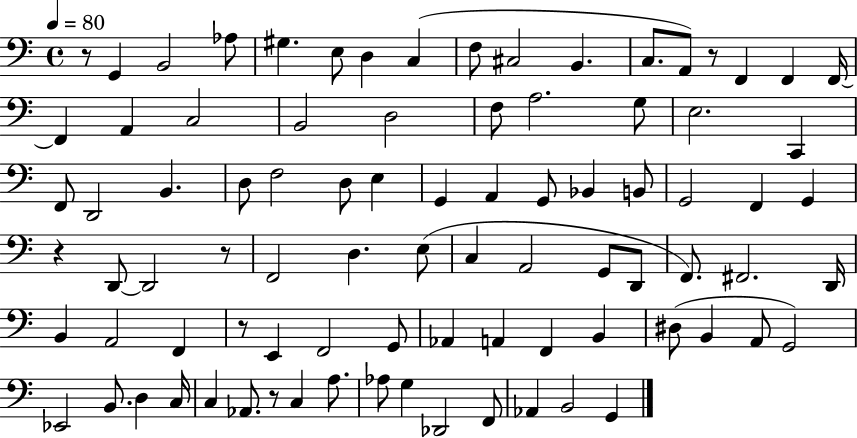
{
  \clef bass
  \time 4/4
  \defaultTimeSignature
  \key c \major
  \tempo 4 = 80
  r8 g,4 b,2 aes8 | gis4. e8 d4 c4( | f8 cis2 b,4. | c8. a,8) r8 f,4 f,4 f,16~ | \break f,4 a,4 c2 | b,2 d2 | f8 a2. g8 | e2. c,4 | \break f,8 d,2 b,4. | d8 f2 d8 e4 | g,4 a,4 g,8 bes,4 b,8 | g,2 f,4 g,4 | \break r4 d,8~ d,2 r8 | f,2 d4. e8( | c4 a,2 g,8 d,8 | f,8.) fis,2. d,16 | \break b,4 a,2 f,4 | r8 e,4 f,2 g,8 | aes,4 a,4 f,4 b,4 | dis8( b,4 a,8 g,2) | \break ees,2 b,8. d4 c16 | c4 aes,8. r8 c4 a8. | aes8 g4 des,2 f,8 | aes,4 b,2 g,4 | \break \bar "|."
}